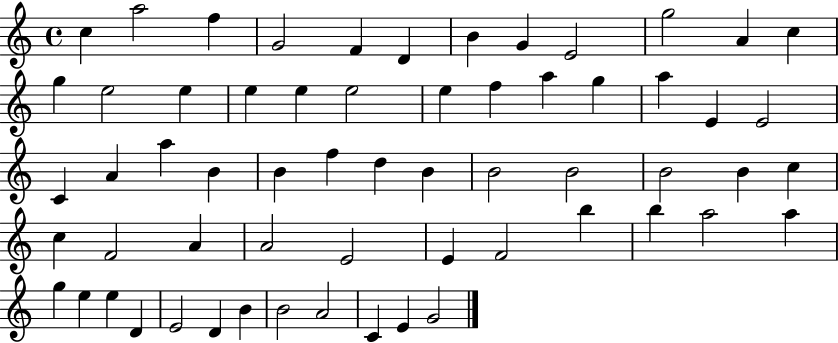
X:1
T:
M:C
L:1/8
K:C
c2 a4 f2 | G4 F2 D2 | B2 G2 E4 | g4 A2 c2 |
g2 e4 e2 | e2 e2 e4 | e2 f2 a2 g2 | a2 E2 E4 |
C2 A2 a2 B2 | B2 f2 d2 B2 | B4 B4 | B4 B2 c2 |
c2 F4 A2 | A4 E4 | E2 F4 b2 | b2 a4 a2 |
g2 e2 e2 D2 | E4 D2 B2 | B4 A4 | C2 E2 G4 |]